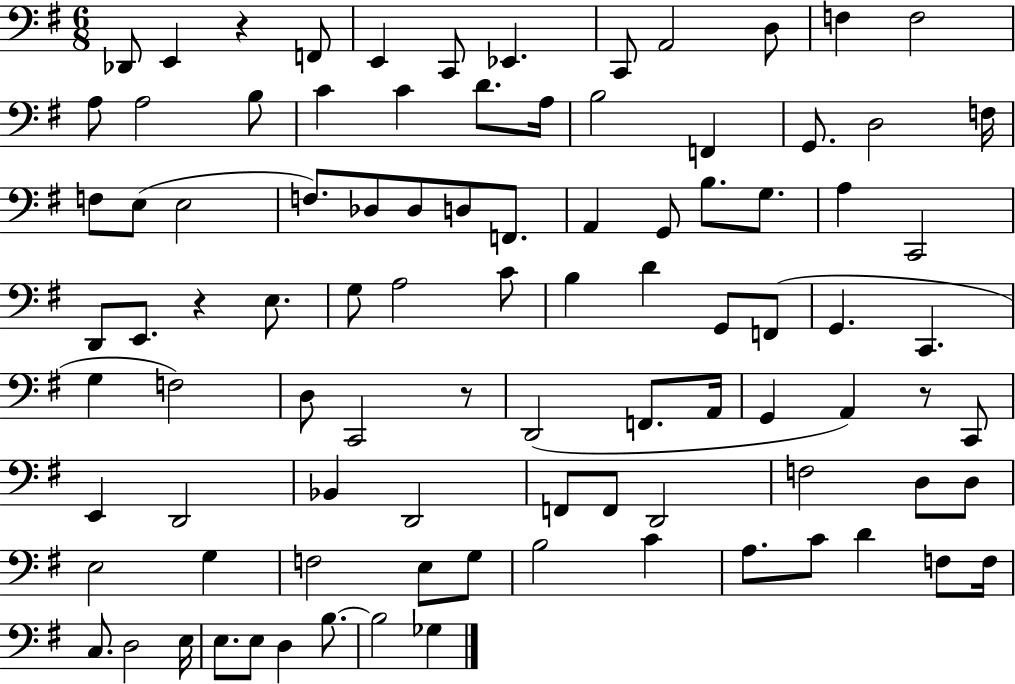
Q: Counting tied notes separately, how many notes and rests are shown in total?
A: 94